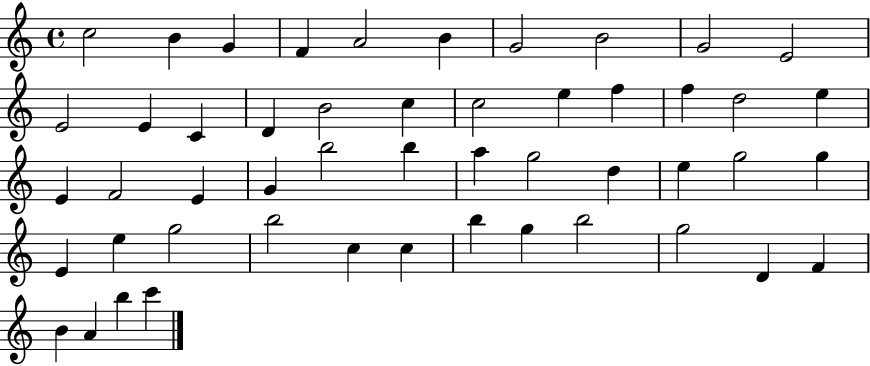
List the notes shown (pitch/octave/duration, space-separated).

C5/h B4/q G4/q F4/q A4/h B4/q G4/h B4/h G4/h E4/h E4/h E4/q C4/q D4/q B4/h C5/q C5/h E5/q F5/q F5/q D5/h E5/q E4/q F4/h E4/q G4/q B5/h B5/q A5/q G5/h D5/q E5/q G5/h G5/q E4/q E5/q G5/h B5/h C5/q C5/q B5/q G5/q B5/h G5/h D4/q F4/q B4/q A4/q B5/q C6/q